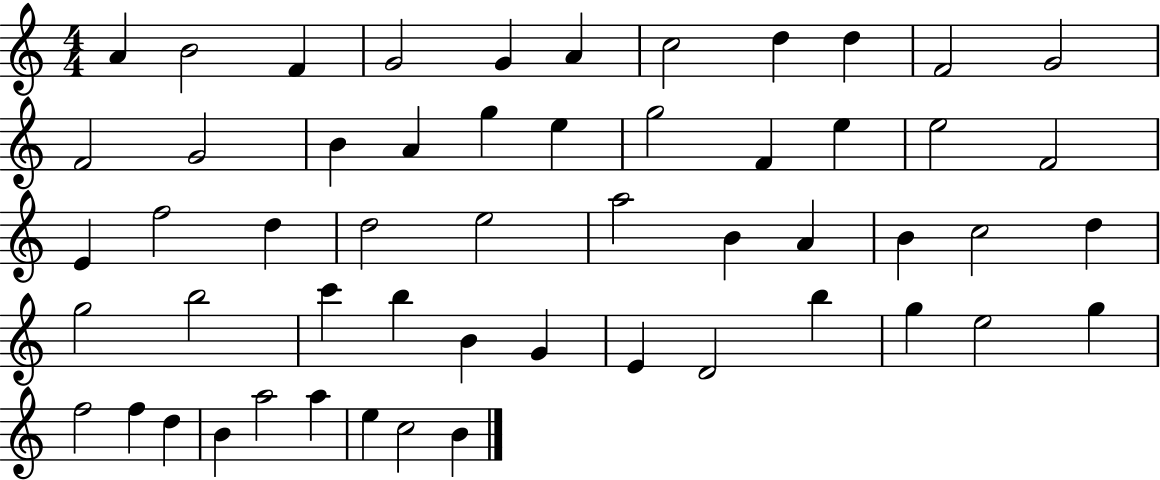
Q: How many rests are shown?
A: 0